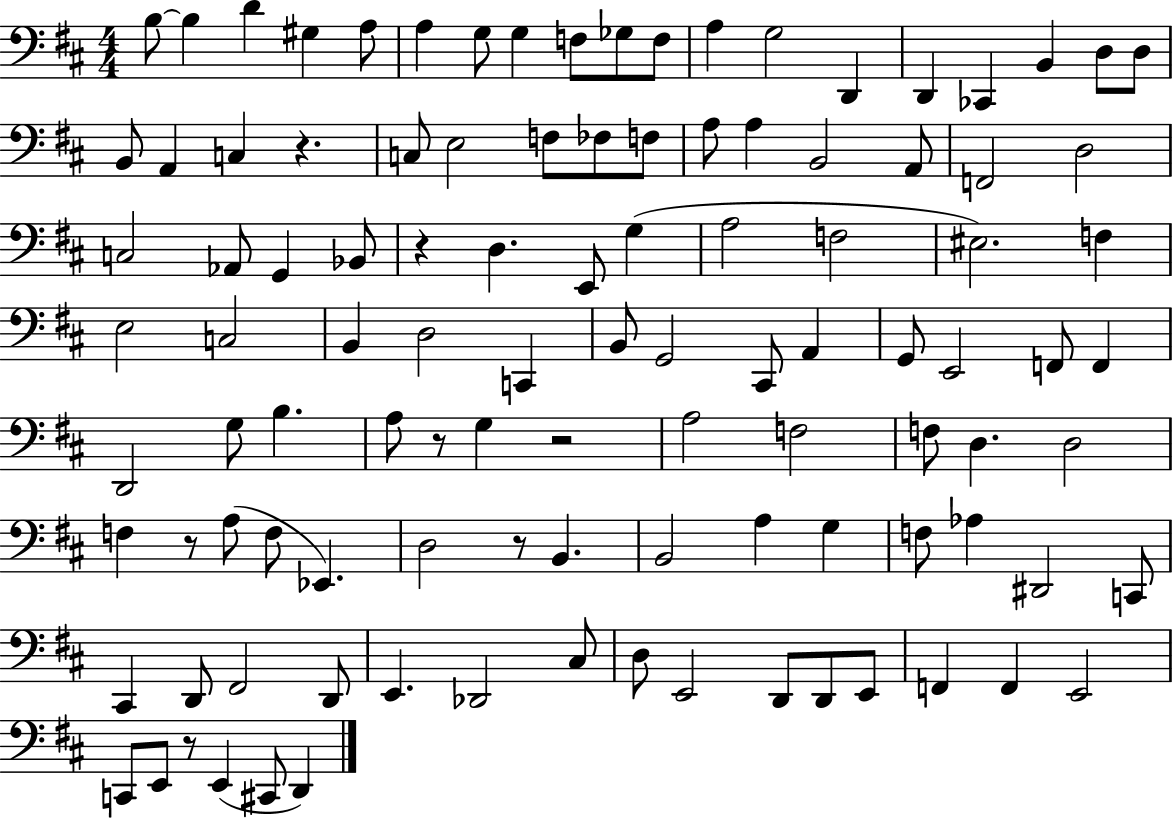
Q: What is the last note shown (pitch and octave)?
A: D2